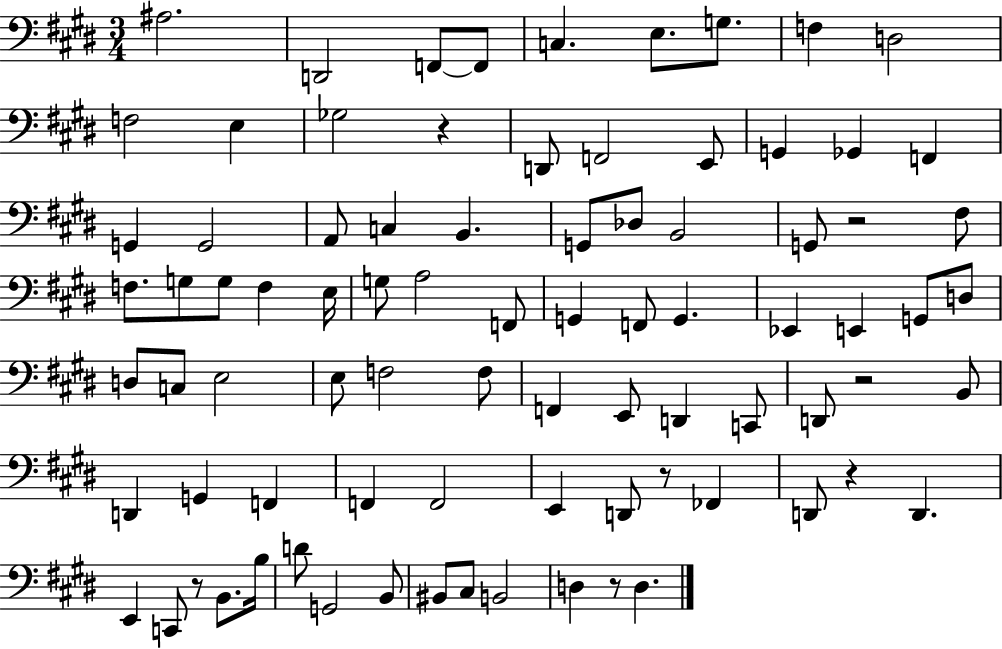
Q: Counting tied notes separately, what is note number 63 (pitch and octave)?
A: Fb2